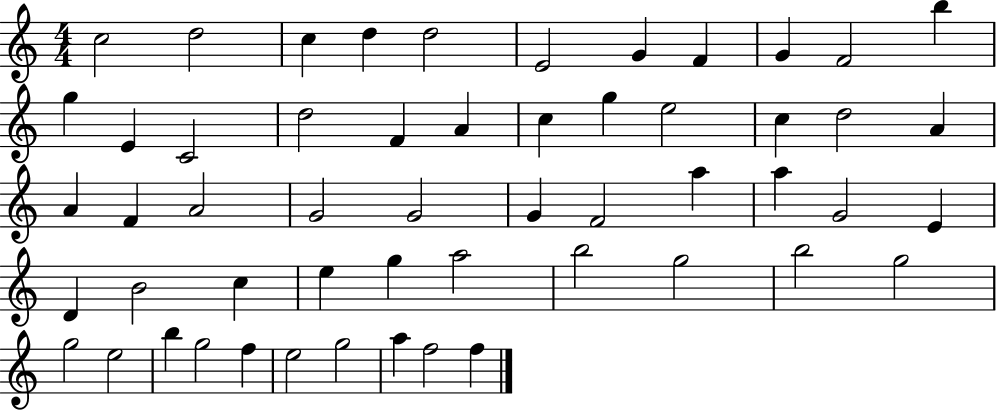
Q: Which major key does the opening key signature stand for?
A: C major